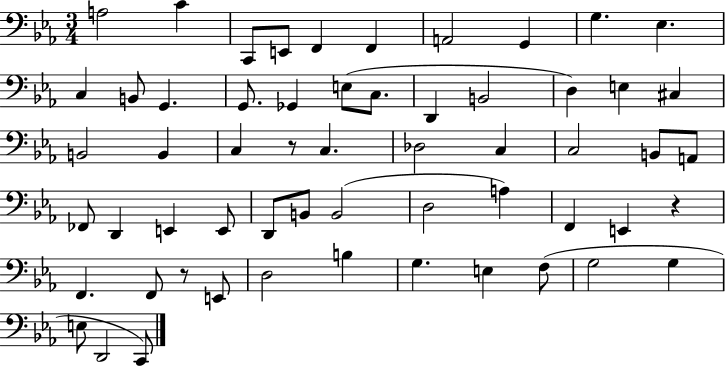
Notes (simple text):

A3/h C4/q C2/e E2/e F2/q F2/q A2/h G2/q G3/q. Eb3/q. C3/q B2/e G2/q. G2/e. Gb2/q E3/e C3/e. D2/q B2/h D3/q E3/q C#3/q B2/h B2/q C3/q R/e C3/q. Db3/h C3/q C3/h B2/e A2/e Fb2/e D2/q E2/q E2/e D2/e B2/e B2/h D3/h A3/q F2/q E2/q R/q F2/q. F2/e R/e E2/e D3/h B3/q G3/q. E3/q F3/e G3/h G3/q E3/e D2/h C2/e